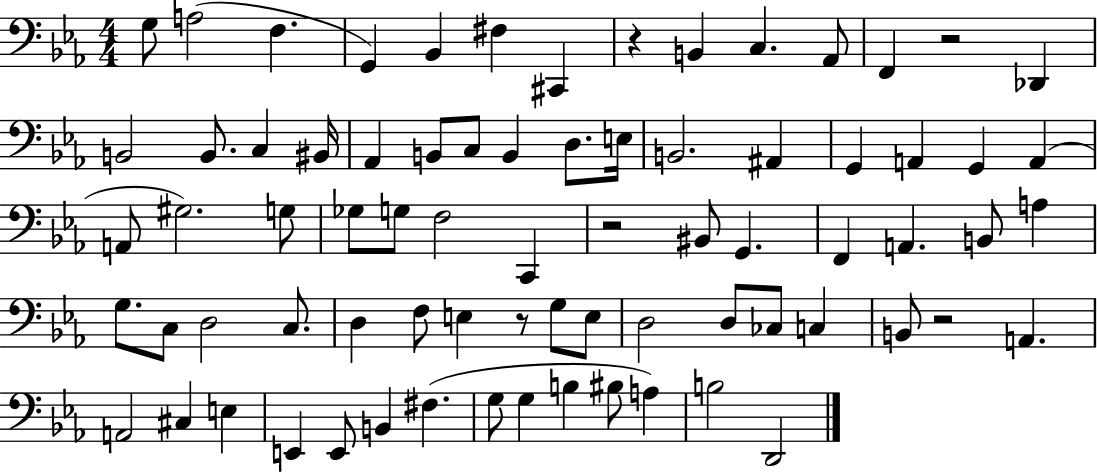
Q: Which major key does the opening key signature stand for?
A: Eb major